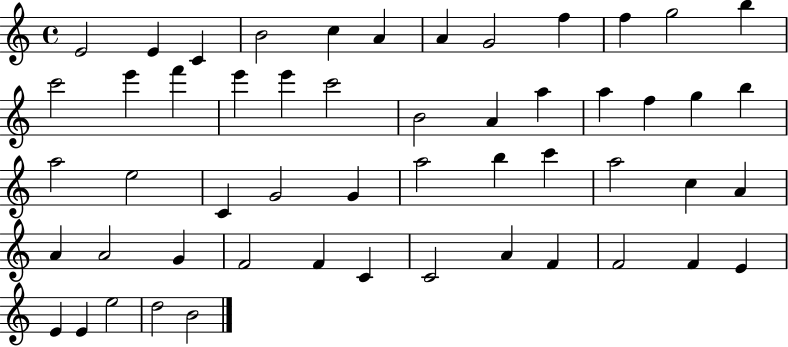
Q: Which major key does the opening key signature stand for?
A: C major